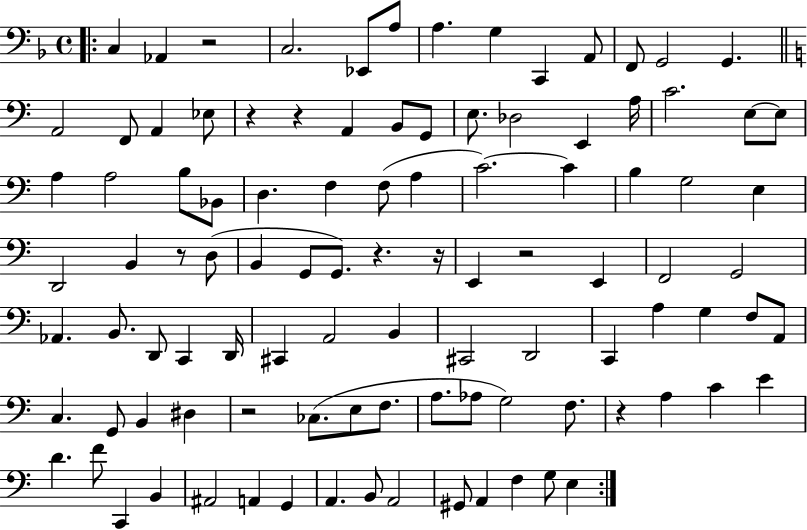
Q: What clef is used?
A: bass